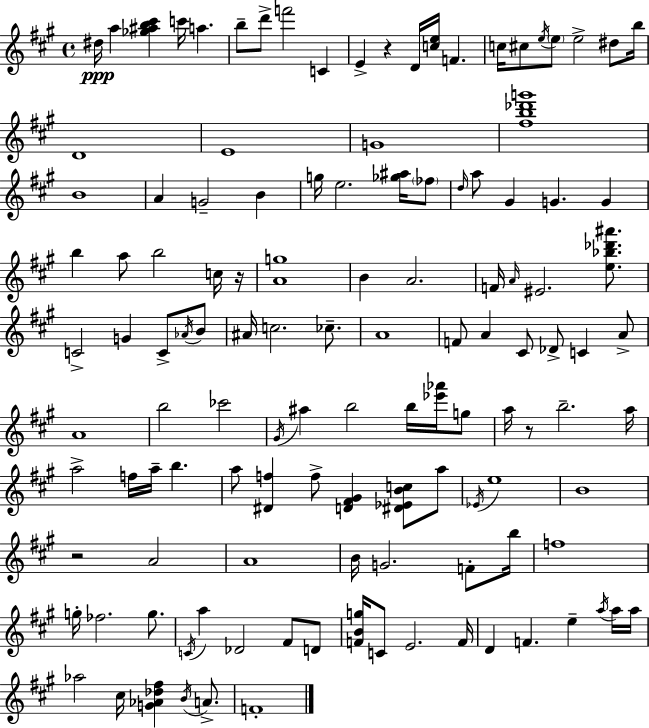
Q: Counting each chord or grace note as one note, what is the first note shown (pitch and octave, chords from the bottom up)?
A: D#5